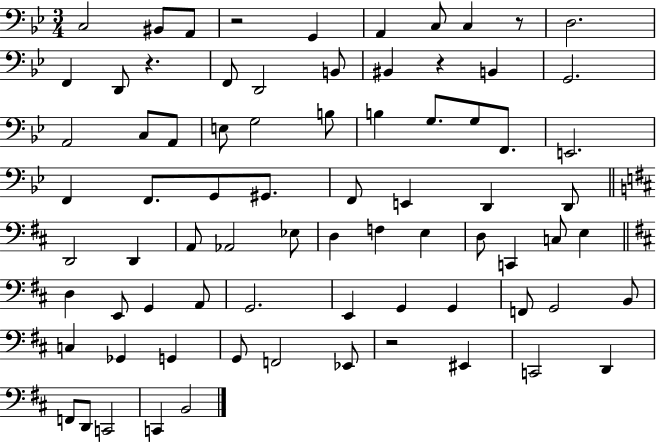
{
  \clef bass
  \numericTimeSignature
  \time 3/4
  \key bes \major
  c2 bis,8 a,8 | r2 g,4 | a,4 c8 c4 r8 | d2. | \break f,4 d,8 r4. | f,8 d,2 b,8 | bis,4 r4 b,4 | g,2. | \break a,2 c8 a,8 | e8 g2 b8 | b4 g8. g8 f,8. | e,2. | \break f,4 f,8. g,8 gis,8. | f,8 e,4 d,4 d,8 | \bar "||" \break \key b \minor d,2 d,4 | a,8 aes,2 ees8 | d4 f4 e4 | d8 c,4 c8 e4 | \break \bar "||" \break \key d \major d4 e,8 g,4 a,8 | g,2. | e,4 g,4 g,4 | f,8 g,2 b,8 | \break c4 ges,4 g,4 | g,8 f,2 ees,8 | r2 eis,4 | c,2 d,4 | \break f,8 d,8 c,2 | c,4 b,2 | \bar "|."
}